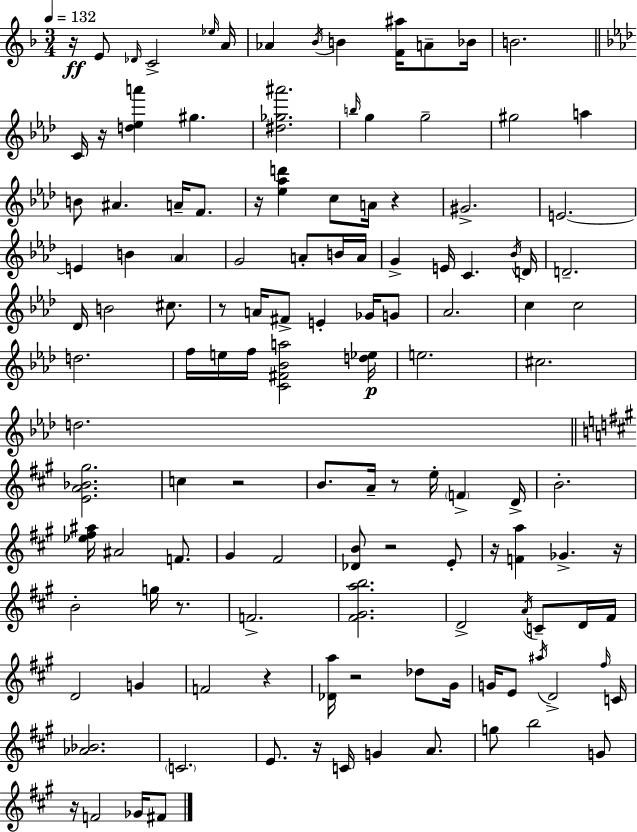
{
  \clef treble
  \numericTimeSignature
  \time 3/4
  \key d \minor
  \tempo 4 = 132
  r16\ff e'8 \grace { des'16 } c'2-> \grace { ees''16 } a'16 | aes'4 \acciaccatura { bes'16 } b'4 <f' ais''>16 a'8-- bes'16 | b'2. | \bar "||" \break \key f \minor c'16 r16 <d'' ees'' a'''>4 gis''4. | <dis'' ges'' ais'''>2. | \grace { b''16 } g''4 g''2-- | gis''2 a''4 | \break b'8 ais'4. a'16-- f'8. | r16 <ees'' aes'' d'''>4 c''8 a'16 r4 | gis'2.-> | e'2.~ | \break e'4 b'4 \parenthesize aes'4 | g'2 a'8-. b'16 a'16 | g'4-> e'16 c'4. \acciaccatura { bes'16 } d'16 | d'2.-- | \break des'16 b'2 cis''8. | r8 a'16 fis'8-> e'4-. ges'16 g'8 | aes'2. | c''4 c''2 | \break d''2. | f''16 e''16 f''16 <c' fis' bes' a''>2 <d'' ees''>16\p | e''2. | cis''2. | \break d''2. | \bar "||" \break \key a \major <e' a' bes' gis''>2. | c''4 r2 | b'8. a'16-- r8 e''16-. \parenthesize f'4-> d'16-> | b'2.-. | \break <ees'' fis'' ais''>16 ais'2 f'8. | gis'4 fis'2 | <des' b'>8 r2 e'8-. | r16 <f' a''>4 ges'4.-> r16 | \break b'2-. g''16 r8. | f'2.-> | <fis' gis' a'' b''>2. | d'2-> \acciaccatura { a'16 } c'8-- d'16 fis'16 | \break d'2 g'4 | f'2 r4 | <des' a''>16 r2 des''8 gis'16 | g'16 e'8 \acciaccatura { ais''16 } d'2-> \grace { fis''16 } c'16 | \break <aes' bes'>2. | \parenthesize c'2. | e'8. r16 c'16 g'4 a'8. | g''8 b''2 g'8 | \break r16 f'2 ges'16 fis'8 | \bar "|."
}